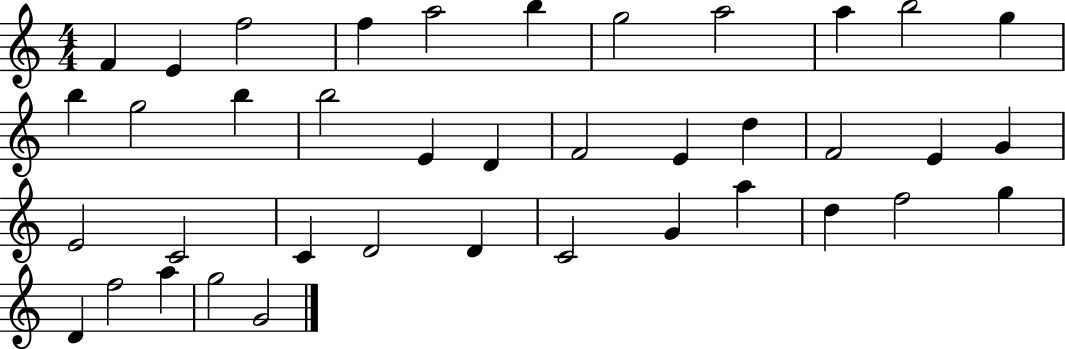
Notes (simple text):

F4/q E4/q F5/h F5/q A5/h B5/q G5/h A5/h A5/q B5/h G5/q B5/q G5/h B5/q B5/h E4/q D4/q F4/h E4/q D5/q F4/h E4/q G4/q E4/h C4/h C4/q D4/h D4/q C4/h G4/q A5/q D5/q F5/h G5/q D4/q F5/h A5/q G5/h G4/h